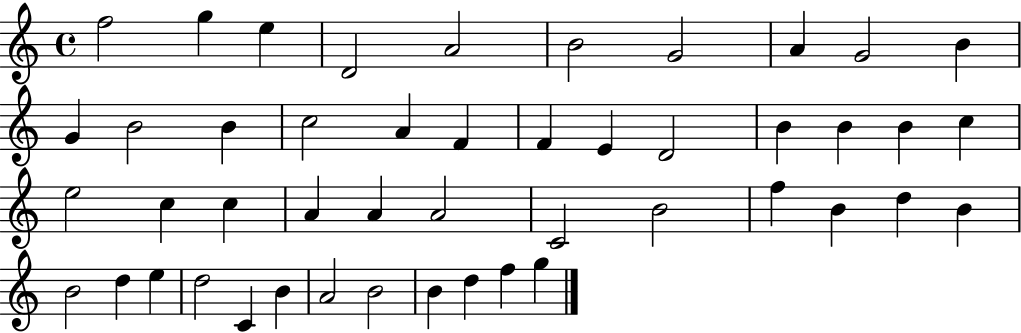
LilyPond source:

{
  \clef treble
  \time 4/4
  \defaultTimeSignature
  \key c \major
  f''2 g''4 e''4 | d'2 a'2 | b'2 g'2 | a'4 g'2 b'4 | \break g'4 b'2 b'4 | c''2 a'4 f'4 | f'4 e'4 d'2 | b'4 b'4 b'4 c''4 | \break e''2 c''4 c''4 | a'4 a'4 a'2 | c'2 b'2 | f''4 b'4 d''4 b'4 | \break b'2 d''4 e''4 | d''2 c'4 b'4 | a'2 b'2 | b'4 d''4 f''4 g''4 | \break \bar "|."
}